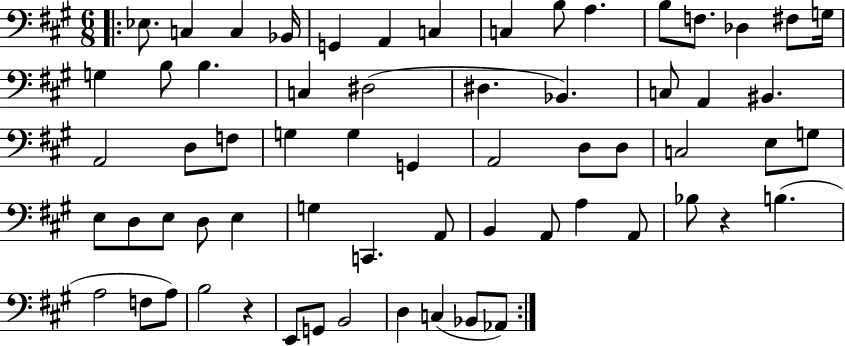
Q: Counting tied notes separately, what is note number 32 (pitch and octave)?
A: A2